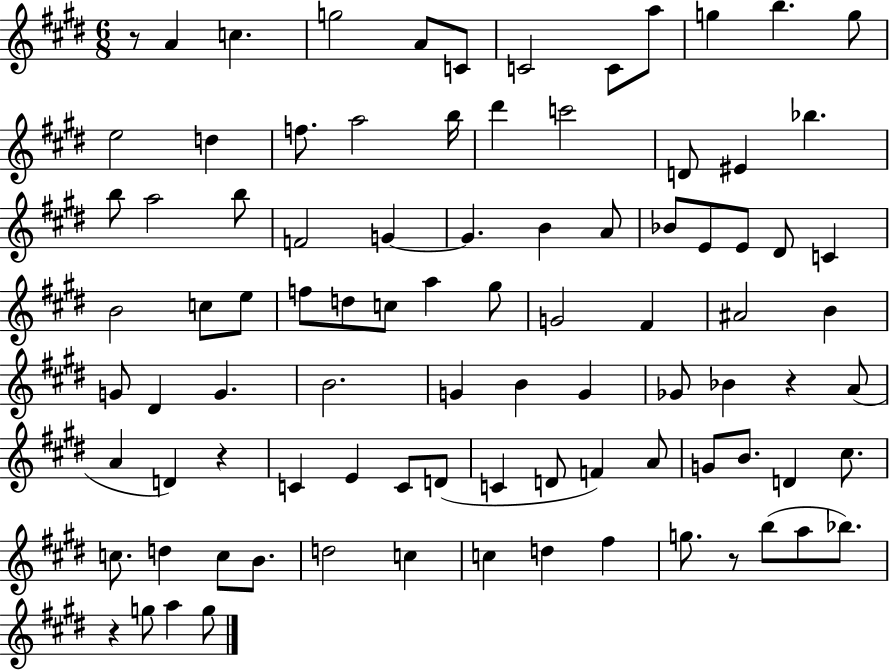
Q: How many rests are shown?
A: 5